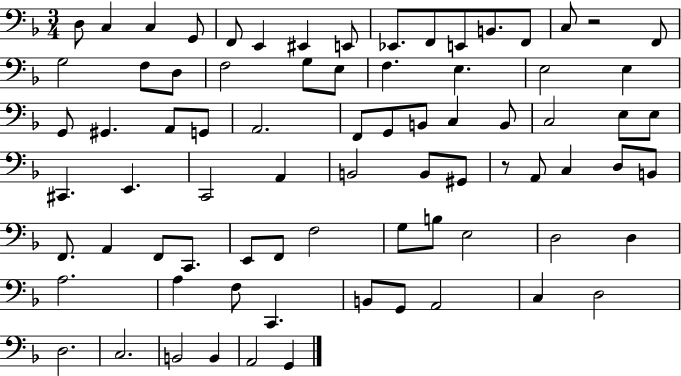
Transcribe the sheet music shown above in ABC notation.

X:1
T:
M:3/4
L:1/8
K:F clef=bass
D, C,2 C,2 G,, | F,, E,,2 ^E,,2 =E,, | _E,,3/2 F,, =E,, =B,,3/2 F,, | C, z4 F,, |
G,4 F, D, | F,4 G, E, | F,3 E,3 | E,4 E,2 |
G,, ^G,,3 A,, =G,, | A,,6 | F,, G,, =B,, C,2 =B,, | C,4 E, E, |
^C,,3 E,,3 | C,,4 A,,2 | =B,,4 =B,, ^G,, | z A,, C,2 D, =B,, |
F,,3/2 A,,2 F,, C,,3/2 | E,, F,, F,4 | G, =B, E,4 | D,4 D,2 |
A,6 | A,2 F, C,,3 | =B,, G,, A,,4 | C,2 D,4 |
D,6 | C,6 | =B,,4 =B,,2 | A,,4 G,,2 |]